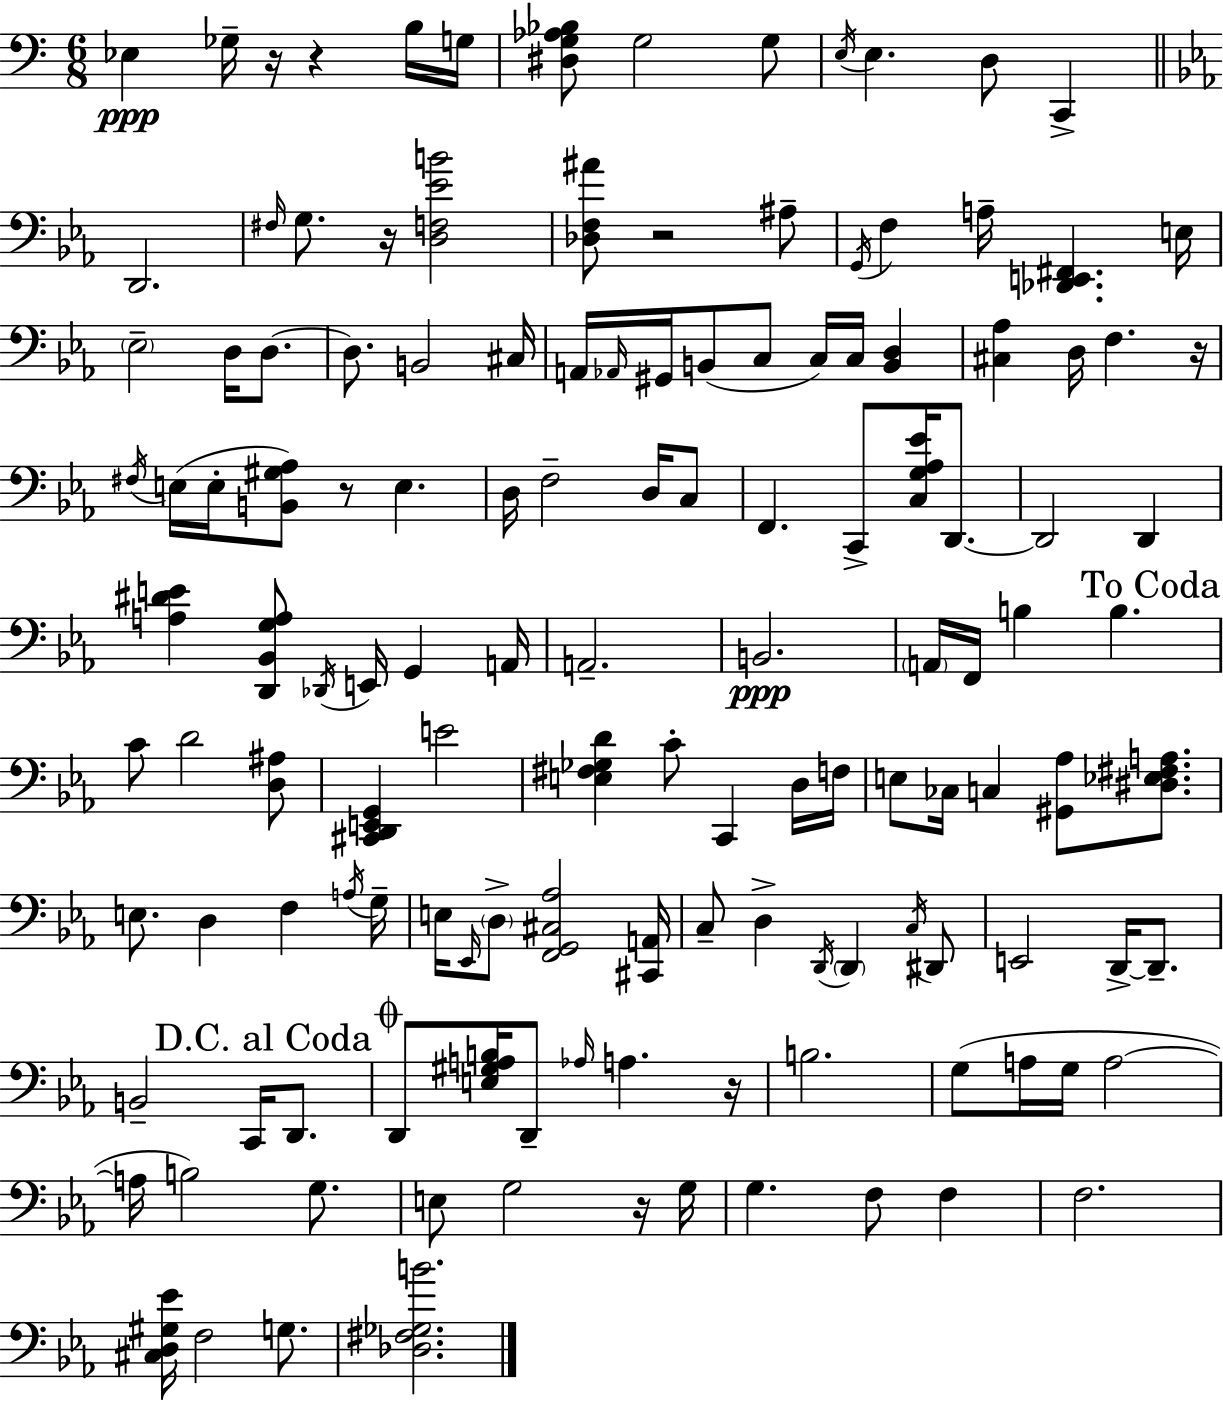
{
  \clef bass
  \numericTimeSignature
  \time 6/8
  \key a \minor
  ees4\ppp ges16-- r16 r4 b16 g16 | <dis g aes bes>8 g2 g8 | \acciaccatura { e16 } e4. d8 c,4-> | \bar "||" \break \key c \minor d,2. | \grace { fis16 } g8. r16 <d f ees' b'>2 | <des f ais'>8 r2 ais8-- | \acciaccatura { g,16 } f4 a16-- <des, e, fis,>4. e16 | \break \parenthesize ees2-- d16 d8.~ | d8. b,2 cis16 | a,16 \grace { aes,16 } gis,16 b,8( c8 c16) c16 <b, d>4 | <cis aes>4 d16 f4. r16 | \break \acciaccatura { fis16 } e16( e16-. <b, gis aes>8) r8 e4. | d16 f2-- d16 c8 | f,4. c,8-> <c g aes ees'>16 d,8.~ | d,2 d,4 | \break <a dis' e'>4 <d, bes, g a>8 \acciaccatura { des,16 } e,16 g,4 a,16 | a,2.-- | b,2.\ppp | \parenthesize a,16 f,16 b4 b4. | \break \once \override Score.RehearsalMark.break-visibility = #begin-of-line-invisible \once \override Score.RehearsalMark.self-alignment-X = #RIGHT \mark "To Coda" c'8 d'2 <d ais>8 | <cis, d, e, g,>4 e'2 | <e fis ges d'>4 c'8-. c,4 d16 f16 | e8 ces16 c4 <gis, aes>8 <dis ees fis a>8. | \break e8. d4 f4 \acciaccatura { a16 } g16-- | e16 \grace { ees,16 } \parenthesize d8-> <f, g, cis aes>2 <cis, a,>16 | c8-- d4-> \acciaccatura { d,16 } \parenthesize d,4 \acciaccatura { c16 } dis,8 | e,2 d,16->~ d,8.-- | \break b,2-- c,16 d,8. | \once \override Score.RehearsalMark.break-visibility = #begin-of-line-invisible \once \override Score.RehearsalMark.self-alignment-X = #RIGHT \mark "D.C. al Coda" <>^\markup { \musicglyph "scripts.coda" } d,8 <e gis a b>16 d,8-- \grace { aes16 } a4. r16 | b2. | g8( a16 g16 a2~ | \break a16 b2) g8. | e8 g2 r16 g16 | g4. f8 f4 | f2. | \break <cis d gis ees'>16 f2 g8. | <des fis ges b'>2. | \bar "|."
}